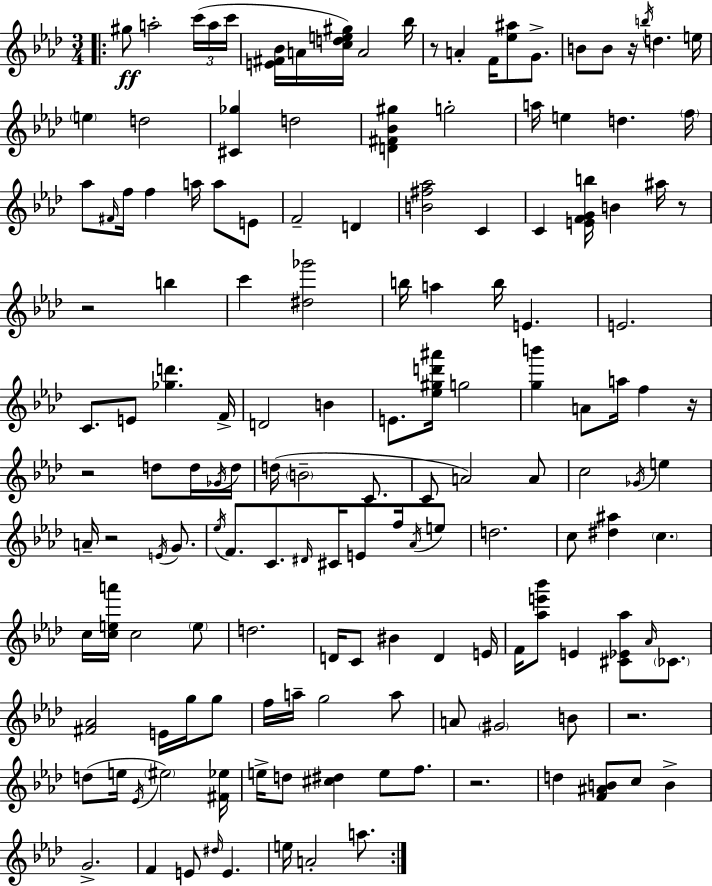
G#5/e A5/h 3(C6/s A5/s C6/s) [E4,F#4,Bb4]/s A4/s [C5,D5,E5,G#5]/s A4/h Bb5/s R/e A4/q F4/s [Eb5,A#5]/e G4/e. B4/e B4/e R/s {B5/s} D5/q. E5/s E5/q D5/h [C#4,Gb5]/q D5/h [D4,F#4,Bb4,G#5]/q G5/h A5/s E5/q D5/q. F5/s Ab5/e {F#4/s} F5/s F5/q A5/s A5/e E4/e F4/h D4/q [B4,F#5,Ab5]/h C4/q C4/q [E4,F4,G4,B5]/s B4/q A#5/s R/e R/h B5/q C6/q [D#5,Gb6]/h B5/s A5/q B5/s E4/q. E4/h. C4/e. E4/e [Gb5,D6]/q. F4/s D4/h B4/q E4/e. [Eb5,G#5,D6,A#6]/s G5/h [G5,B6]/q A4/e A5/s F5/q R/s R/h D5/e D5/s {Gb4/s} D5/s D5/s B4/h C4/e. C4/e A4/h A4/e C5/h {Gb4/s} E5/q A4/s R/h {E4/s} G4/e. {Eb5/s} F4/e. C4/e. {D#4/s} C#4/s E4/e F5/s {Ab4/s} E5/e D5/h. C5/e [D#5,A#5]/q C5/q. C5/s [C5,E5,A6]/s C5/h E5/e D5/h. D4/s C4/e B#4/q D4/q E4/s F4/s [Ab5,E6,Bb6]/e E4/q [C#4,Eb4,Ab5]/e {Ab4/s} Cb4/e. [F#4,Ab4]/h E4/s G5/s G5/e F5/s A5/s G5/h A5/e A4/e G#4/h B4/e R/h. D5/e E5/s {Eb4/s} E#5/h [F#4,Eb5]/s E5/s D5/e [C#5,D#5]/q E5/e F5/e. R/h. D5/q [F4,A#4,B4]/e C5/e B4/q G4/h. F4/q E4/e {D#5/s} E4/q. E5/s A4/h A5/e.